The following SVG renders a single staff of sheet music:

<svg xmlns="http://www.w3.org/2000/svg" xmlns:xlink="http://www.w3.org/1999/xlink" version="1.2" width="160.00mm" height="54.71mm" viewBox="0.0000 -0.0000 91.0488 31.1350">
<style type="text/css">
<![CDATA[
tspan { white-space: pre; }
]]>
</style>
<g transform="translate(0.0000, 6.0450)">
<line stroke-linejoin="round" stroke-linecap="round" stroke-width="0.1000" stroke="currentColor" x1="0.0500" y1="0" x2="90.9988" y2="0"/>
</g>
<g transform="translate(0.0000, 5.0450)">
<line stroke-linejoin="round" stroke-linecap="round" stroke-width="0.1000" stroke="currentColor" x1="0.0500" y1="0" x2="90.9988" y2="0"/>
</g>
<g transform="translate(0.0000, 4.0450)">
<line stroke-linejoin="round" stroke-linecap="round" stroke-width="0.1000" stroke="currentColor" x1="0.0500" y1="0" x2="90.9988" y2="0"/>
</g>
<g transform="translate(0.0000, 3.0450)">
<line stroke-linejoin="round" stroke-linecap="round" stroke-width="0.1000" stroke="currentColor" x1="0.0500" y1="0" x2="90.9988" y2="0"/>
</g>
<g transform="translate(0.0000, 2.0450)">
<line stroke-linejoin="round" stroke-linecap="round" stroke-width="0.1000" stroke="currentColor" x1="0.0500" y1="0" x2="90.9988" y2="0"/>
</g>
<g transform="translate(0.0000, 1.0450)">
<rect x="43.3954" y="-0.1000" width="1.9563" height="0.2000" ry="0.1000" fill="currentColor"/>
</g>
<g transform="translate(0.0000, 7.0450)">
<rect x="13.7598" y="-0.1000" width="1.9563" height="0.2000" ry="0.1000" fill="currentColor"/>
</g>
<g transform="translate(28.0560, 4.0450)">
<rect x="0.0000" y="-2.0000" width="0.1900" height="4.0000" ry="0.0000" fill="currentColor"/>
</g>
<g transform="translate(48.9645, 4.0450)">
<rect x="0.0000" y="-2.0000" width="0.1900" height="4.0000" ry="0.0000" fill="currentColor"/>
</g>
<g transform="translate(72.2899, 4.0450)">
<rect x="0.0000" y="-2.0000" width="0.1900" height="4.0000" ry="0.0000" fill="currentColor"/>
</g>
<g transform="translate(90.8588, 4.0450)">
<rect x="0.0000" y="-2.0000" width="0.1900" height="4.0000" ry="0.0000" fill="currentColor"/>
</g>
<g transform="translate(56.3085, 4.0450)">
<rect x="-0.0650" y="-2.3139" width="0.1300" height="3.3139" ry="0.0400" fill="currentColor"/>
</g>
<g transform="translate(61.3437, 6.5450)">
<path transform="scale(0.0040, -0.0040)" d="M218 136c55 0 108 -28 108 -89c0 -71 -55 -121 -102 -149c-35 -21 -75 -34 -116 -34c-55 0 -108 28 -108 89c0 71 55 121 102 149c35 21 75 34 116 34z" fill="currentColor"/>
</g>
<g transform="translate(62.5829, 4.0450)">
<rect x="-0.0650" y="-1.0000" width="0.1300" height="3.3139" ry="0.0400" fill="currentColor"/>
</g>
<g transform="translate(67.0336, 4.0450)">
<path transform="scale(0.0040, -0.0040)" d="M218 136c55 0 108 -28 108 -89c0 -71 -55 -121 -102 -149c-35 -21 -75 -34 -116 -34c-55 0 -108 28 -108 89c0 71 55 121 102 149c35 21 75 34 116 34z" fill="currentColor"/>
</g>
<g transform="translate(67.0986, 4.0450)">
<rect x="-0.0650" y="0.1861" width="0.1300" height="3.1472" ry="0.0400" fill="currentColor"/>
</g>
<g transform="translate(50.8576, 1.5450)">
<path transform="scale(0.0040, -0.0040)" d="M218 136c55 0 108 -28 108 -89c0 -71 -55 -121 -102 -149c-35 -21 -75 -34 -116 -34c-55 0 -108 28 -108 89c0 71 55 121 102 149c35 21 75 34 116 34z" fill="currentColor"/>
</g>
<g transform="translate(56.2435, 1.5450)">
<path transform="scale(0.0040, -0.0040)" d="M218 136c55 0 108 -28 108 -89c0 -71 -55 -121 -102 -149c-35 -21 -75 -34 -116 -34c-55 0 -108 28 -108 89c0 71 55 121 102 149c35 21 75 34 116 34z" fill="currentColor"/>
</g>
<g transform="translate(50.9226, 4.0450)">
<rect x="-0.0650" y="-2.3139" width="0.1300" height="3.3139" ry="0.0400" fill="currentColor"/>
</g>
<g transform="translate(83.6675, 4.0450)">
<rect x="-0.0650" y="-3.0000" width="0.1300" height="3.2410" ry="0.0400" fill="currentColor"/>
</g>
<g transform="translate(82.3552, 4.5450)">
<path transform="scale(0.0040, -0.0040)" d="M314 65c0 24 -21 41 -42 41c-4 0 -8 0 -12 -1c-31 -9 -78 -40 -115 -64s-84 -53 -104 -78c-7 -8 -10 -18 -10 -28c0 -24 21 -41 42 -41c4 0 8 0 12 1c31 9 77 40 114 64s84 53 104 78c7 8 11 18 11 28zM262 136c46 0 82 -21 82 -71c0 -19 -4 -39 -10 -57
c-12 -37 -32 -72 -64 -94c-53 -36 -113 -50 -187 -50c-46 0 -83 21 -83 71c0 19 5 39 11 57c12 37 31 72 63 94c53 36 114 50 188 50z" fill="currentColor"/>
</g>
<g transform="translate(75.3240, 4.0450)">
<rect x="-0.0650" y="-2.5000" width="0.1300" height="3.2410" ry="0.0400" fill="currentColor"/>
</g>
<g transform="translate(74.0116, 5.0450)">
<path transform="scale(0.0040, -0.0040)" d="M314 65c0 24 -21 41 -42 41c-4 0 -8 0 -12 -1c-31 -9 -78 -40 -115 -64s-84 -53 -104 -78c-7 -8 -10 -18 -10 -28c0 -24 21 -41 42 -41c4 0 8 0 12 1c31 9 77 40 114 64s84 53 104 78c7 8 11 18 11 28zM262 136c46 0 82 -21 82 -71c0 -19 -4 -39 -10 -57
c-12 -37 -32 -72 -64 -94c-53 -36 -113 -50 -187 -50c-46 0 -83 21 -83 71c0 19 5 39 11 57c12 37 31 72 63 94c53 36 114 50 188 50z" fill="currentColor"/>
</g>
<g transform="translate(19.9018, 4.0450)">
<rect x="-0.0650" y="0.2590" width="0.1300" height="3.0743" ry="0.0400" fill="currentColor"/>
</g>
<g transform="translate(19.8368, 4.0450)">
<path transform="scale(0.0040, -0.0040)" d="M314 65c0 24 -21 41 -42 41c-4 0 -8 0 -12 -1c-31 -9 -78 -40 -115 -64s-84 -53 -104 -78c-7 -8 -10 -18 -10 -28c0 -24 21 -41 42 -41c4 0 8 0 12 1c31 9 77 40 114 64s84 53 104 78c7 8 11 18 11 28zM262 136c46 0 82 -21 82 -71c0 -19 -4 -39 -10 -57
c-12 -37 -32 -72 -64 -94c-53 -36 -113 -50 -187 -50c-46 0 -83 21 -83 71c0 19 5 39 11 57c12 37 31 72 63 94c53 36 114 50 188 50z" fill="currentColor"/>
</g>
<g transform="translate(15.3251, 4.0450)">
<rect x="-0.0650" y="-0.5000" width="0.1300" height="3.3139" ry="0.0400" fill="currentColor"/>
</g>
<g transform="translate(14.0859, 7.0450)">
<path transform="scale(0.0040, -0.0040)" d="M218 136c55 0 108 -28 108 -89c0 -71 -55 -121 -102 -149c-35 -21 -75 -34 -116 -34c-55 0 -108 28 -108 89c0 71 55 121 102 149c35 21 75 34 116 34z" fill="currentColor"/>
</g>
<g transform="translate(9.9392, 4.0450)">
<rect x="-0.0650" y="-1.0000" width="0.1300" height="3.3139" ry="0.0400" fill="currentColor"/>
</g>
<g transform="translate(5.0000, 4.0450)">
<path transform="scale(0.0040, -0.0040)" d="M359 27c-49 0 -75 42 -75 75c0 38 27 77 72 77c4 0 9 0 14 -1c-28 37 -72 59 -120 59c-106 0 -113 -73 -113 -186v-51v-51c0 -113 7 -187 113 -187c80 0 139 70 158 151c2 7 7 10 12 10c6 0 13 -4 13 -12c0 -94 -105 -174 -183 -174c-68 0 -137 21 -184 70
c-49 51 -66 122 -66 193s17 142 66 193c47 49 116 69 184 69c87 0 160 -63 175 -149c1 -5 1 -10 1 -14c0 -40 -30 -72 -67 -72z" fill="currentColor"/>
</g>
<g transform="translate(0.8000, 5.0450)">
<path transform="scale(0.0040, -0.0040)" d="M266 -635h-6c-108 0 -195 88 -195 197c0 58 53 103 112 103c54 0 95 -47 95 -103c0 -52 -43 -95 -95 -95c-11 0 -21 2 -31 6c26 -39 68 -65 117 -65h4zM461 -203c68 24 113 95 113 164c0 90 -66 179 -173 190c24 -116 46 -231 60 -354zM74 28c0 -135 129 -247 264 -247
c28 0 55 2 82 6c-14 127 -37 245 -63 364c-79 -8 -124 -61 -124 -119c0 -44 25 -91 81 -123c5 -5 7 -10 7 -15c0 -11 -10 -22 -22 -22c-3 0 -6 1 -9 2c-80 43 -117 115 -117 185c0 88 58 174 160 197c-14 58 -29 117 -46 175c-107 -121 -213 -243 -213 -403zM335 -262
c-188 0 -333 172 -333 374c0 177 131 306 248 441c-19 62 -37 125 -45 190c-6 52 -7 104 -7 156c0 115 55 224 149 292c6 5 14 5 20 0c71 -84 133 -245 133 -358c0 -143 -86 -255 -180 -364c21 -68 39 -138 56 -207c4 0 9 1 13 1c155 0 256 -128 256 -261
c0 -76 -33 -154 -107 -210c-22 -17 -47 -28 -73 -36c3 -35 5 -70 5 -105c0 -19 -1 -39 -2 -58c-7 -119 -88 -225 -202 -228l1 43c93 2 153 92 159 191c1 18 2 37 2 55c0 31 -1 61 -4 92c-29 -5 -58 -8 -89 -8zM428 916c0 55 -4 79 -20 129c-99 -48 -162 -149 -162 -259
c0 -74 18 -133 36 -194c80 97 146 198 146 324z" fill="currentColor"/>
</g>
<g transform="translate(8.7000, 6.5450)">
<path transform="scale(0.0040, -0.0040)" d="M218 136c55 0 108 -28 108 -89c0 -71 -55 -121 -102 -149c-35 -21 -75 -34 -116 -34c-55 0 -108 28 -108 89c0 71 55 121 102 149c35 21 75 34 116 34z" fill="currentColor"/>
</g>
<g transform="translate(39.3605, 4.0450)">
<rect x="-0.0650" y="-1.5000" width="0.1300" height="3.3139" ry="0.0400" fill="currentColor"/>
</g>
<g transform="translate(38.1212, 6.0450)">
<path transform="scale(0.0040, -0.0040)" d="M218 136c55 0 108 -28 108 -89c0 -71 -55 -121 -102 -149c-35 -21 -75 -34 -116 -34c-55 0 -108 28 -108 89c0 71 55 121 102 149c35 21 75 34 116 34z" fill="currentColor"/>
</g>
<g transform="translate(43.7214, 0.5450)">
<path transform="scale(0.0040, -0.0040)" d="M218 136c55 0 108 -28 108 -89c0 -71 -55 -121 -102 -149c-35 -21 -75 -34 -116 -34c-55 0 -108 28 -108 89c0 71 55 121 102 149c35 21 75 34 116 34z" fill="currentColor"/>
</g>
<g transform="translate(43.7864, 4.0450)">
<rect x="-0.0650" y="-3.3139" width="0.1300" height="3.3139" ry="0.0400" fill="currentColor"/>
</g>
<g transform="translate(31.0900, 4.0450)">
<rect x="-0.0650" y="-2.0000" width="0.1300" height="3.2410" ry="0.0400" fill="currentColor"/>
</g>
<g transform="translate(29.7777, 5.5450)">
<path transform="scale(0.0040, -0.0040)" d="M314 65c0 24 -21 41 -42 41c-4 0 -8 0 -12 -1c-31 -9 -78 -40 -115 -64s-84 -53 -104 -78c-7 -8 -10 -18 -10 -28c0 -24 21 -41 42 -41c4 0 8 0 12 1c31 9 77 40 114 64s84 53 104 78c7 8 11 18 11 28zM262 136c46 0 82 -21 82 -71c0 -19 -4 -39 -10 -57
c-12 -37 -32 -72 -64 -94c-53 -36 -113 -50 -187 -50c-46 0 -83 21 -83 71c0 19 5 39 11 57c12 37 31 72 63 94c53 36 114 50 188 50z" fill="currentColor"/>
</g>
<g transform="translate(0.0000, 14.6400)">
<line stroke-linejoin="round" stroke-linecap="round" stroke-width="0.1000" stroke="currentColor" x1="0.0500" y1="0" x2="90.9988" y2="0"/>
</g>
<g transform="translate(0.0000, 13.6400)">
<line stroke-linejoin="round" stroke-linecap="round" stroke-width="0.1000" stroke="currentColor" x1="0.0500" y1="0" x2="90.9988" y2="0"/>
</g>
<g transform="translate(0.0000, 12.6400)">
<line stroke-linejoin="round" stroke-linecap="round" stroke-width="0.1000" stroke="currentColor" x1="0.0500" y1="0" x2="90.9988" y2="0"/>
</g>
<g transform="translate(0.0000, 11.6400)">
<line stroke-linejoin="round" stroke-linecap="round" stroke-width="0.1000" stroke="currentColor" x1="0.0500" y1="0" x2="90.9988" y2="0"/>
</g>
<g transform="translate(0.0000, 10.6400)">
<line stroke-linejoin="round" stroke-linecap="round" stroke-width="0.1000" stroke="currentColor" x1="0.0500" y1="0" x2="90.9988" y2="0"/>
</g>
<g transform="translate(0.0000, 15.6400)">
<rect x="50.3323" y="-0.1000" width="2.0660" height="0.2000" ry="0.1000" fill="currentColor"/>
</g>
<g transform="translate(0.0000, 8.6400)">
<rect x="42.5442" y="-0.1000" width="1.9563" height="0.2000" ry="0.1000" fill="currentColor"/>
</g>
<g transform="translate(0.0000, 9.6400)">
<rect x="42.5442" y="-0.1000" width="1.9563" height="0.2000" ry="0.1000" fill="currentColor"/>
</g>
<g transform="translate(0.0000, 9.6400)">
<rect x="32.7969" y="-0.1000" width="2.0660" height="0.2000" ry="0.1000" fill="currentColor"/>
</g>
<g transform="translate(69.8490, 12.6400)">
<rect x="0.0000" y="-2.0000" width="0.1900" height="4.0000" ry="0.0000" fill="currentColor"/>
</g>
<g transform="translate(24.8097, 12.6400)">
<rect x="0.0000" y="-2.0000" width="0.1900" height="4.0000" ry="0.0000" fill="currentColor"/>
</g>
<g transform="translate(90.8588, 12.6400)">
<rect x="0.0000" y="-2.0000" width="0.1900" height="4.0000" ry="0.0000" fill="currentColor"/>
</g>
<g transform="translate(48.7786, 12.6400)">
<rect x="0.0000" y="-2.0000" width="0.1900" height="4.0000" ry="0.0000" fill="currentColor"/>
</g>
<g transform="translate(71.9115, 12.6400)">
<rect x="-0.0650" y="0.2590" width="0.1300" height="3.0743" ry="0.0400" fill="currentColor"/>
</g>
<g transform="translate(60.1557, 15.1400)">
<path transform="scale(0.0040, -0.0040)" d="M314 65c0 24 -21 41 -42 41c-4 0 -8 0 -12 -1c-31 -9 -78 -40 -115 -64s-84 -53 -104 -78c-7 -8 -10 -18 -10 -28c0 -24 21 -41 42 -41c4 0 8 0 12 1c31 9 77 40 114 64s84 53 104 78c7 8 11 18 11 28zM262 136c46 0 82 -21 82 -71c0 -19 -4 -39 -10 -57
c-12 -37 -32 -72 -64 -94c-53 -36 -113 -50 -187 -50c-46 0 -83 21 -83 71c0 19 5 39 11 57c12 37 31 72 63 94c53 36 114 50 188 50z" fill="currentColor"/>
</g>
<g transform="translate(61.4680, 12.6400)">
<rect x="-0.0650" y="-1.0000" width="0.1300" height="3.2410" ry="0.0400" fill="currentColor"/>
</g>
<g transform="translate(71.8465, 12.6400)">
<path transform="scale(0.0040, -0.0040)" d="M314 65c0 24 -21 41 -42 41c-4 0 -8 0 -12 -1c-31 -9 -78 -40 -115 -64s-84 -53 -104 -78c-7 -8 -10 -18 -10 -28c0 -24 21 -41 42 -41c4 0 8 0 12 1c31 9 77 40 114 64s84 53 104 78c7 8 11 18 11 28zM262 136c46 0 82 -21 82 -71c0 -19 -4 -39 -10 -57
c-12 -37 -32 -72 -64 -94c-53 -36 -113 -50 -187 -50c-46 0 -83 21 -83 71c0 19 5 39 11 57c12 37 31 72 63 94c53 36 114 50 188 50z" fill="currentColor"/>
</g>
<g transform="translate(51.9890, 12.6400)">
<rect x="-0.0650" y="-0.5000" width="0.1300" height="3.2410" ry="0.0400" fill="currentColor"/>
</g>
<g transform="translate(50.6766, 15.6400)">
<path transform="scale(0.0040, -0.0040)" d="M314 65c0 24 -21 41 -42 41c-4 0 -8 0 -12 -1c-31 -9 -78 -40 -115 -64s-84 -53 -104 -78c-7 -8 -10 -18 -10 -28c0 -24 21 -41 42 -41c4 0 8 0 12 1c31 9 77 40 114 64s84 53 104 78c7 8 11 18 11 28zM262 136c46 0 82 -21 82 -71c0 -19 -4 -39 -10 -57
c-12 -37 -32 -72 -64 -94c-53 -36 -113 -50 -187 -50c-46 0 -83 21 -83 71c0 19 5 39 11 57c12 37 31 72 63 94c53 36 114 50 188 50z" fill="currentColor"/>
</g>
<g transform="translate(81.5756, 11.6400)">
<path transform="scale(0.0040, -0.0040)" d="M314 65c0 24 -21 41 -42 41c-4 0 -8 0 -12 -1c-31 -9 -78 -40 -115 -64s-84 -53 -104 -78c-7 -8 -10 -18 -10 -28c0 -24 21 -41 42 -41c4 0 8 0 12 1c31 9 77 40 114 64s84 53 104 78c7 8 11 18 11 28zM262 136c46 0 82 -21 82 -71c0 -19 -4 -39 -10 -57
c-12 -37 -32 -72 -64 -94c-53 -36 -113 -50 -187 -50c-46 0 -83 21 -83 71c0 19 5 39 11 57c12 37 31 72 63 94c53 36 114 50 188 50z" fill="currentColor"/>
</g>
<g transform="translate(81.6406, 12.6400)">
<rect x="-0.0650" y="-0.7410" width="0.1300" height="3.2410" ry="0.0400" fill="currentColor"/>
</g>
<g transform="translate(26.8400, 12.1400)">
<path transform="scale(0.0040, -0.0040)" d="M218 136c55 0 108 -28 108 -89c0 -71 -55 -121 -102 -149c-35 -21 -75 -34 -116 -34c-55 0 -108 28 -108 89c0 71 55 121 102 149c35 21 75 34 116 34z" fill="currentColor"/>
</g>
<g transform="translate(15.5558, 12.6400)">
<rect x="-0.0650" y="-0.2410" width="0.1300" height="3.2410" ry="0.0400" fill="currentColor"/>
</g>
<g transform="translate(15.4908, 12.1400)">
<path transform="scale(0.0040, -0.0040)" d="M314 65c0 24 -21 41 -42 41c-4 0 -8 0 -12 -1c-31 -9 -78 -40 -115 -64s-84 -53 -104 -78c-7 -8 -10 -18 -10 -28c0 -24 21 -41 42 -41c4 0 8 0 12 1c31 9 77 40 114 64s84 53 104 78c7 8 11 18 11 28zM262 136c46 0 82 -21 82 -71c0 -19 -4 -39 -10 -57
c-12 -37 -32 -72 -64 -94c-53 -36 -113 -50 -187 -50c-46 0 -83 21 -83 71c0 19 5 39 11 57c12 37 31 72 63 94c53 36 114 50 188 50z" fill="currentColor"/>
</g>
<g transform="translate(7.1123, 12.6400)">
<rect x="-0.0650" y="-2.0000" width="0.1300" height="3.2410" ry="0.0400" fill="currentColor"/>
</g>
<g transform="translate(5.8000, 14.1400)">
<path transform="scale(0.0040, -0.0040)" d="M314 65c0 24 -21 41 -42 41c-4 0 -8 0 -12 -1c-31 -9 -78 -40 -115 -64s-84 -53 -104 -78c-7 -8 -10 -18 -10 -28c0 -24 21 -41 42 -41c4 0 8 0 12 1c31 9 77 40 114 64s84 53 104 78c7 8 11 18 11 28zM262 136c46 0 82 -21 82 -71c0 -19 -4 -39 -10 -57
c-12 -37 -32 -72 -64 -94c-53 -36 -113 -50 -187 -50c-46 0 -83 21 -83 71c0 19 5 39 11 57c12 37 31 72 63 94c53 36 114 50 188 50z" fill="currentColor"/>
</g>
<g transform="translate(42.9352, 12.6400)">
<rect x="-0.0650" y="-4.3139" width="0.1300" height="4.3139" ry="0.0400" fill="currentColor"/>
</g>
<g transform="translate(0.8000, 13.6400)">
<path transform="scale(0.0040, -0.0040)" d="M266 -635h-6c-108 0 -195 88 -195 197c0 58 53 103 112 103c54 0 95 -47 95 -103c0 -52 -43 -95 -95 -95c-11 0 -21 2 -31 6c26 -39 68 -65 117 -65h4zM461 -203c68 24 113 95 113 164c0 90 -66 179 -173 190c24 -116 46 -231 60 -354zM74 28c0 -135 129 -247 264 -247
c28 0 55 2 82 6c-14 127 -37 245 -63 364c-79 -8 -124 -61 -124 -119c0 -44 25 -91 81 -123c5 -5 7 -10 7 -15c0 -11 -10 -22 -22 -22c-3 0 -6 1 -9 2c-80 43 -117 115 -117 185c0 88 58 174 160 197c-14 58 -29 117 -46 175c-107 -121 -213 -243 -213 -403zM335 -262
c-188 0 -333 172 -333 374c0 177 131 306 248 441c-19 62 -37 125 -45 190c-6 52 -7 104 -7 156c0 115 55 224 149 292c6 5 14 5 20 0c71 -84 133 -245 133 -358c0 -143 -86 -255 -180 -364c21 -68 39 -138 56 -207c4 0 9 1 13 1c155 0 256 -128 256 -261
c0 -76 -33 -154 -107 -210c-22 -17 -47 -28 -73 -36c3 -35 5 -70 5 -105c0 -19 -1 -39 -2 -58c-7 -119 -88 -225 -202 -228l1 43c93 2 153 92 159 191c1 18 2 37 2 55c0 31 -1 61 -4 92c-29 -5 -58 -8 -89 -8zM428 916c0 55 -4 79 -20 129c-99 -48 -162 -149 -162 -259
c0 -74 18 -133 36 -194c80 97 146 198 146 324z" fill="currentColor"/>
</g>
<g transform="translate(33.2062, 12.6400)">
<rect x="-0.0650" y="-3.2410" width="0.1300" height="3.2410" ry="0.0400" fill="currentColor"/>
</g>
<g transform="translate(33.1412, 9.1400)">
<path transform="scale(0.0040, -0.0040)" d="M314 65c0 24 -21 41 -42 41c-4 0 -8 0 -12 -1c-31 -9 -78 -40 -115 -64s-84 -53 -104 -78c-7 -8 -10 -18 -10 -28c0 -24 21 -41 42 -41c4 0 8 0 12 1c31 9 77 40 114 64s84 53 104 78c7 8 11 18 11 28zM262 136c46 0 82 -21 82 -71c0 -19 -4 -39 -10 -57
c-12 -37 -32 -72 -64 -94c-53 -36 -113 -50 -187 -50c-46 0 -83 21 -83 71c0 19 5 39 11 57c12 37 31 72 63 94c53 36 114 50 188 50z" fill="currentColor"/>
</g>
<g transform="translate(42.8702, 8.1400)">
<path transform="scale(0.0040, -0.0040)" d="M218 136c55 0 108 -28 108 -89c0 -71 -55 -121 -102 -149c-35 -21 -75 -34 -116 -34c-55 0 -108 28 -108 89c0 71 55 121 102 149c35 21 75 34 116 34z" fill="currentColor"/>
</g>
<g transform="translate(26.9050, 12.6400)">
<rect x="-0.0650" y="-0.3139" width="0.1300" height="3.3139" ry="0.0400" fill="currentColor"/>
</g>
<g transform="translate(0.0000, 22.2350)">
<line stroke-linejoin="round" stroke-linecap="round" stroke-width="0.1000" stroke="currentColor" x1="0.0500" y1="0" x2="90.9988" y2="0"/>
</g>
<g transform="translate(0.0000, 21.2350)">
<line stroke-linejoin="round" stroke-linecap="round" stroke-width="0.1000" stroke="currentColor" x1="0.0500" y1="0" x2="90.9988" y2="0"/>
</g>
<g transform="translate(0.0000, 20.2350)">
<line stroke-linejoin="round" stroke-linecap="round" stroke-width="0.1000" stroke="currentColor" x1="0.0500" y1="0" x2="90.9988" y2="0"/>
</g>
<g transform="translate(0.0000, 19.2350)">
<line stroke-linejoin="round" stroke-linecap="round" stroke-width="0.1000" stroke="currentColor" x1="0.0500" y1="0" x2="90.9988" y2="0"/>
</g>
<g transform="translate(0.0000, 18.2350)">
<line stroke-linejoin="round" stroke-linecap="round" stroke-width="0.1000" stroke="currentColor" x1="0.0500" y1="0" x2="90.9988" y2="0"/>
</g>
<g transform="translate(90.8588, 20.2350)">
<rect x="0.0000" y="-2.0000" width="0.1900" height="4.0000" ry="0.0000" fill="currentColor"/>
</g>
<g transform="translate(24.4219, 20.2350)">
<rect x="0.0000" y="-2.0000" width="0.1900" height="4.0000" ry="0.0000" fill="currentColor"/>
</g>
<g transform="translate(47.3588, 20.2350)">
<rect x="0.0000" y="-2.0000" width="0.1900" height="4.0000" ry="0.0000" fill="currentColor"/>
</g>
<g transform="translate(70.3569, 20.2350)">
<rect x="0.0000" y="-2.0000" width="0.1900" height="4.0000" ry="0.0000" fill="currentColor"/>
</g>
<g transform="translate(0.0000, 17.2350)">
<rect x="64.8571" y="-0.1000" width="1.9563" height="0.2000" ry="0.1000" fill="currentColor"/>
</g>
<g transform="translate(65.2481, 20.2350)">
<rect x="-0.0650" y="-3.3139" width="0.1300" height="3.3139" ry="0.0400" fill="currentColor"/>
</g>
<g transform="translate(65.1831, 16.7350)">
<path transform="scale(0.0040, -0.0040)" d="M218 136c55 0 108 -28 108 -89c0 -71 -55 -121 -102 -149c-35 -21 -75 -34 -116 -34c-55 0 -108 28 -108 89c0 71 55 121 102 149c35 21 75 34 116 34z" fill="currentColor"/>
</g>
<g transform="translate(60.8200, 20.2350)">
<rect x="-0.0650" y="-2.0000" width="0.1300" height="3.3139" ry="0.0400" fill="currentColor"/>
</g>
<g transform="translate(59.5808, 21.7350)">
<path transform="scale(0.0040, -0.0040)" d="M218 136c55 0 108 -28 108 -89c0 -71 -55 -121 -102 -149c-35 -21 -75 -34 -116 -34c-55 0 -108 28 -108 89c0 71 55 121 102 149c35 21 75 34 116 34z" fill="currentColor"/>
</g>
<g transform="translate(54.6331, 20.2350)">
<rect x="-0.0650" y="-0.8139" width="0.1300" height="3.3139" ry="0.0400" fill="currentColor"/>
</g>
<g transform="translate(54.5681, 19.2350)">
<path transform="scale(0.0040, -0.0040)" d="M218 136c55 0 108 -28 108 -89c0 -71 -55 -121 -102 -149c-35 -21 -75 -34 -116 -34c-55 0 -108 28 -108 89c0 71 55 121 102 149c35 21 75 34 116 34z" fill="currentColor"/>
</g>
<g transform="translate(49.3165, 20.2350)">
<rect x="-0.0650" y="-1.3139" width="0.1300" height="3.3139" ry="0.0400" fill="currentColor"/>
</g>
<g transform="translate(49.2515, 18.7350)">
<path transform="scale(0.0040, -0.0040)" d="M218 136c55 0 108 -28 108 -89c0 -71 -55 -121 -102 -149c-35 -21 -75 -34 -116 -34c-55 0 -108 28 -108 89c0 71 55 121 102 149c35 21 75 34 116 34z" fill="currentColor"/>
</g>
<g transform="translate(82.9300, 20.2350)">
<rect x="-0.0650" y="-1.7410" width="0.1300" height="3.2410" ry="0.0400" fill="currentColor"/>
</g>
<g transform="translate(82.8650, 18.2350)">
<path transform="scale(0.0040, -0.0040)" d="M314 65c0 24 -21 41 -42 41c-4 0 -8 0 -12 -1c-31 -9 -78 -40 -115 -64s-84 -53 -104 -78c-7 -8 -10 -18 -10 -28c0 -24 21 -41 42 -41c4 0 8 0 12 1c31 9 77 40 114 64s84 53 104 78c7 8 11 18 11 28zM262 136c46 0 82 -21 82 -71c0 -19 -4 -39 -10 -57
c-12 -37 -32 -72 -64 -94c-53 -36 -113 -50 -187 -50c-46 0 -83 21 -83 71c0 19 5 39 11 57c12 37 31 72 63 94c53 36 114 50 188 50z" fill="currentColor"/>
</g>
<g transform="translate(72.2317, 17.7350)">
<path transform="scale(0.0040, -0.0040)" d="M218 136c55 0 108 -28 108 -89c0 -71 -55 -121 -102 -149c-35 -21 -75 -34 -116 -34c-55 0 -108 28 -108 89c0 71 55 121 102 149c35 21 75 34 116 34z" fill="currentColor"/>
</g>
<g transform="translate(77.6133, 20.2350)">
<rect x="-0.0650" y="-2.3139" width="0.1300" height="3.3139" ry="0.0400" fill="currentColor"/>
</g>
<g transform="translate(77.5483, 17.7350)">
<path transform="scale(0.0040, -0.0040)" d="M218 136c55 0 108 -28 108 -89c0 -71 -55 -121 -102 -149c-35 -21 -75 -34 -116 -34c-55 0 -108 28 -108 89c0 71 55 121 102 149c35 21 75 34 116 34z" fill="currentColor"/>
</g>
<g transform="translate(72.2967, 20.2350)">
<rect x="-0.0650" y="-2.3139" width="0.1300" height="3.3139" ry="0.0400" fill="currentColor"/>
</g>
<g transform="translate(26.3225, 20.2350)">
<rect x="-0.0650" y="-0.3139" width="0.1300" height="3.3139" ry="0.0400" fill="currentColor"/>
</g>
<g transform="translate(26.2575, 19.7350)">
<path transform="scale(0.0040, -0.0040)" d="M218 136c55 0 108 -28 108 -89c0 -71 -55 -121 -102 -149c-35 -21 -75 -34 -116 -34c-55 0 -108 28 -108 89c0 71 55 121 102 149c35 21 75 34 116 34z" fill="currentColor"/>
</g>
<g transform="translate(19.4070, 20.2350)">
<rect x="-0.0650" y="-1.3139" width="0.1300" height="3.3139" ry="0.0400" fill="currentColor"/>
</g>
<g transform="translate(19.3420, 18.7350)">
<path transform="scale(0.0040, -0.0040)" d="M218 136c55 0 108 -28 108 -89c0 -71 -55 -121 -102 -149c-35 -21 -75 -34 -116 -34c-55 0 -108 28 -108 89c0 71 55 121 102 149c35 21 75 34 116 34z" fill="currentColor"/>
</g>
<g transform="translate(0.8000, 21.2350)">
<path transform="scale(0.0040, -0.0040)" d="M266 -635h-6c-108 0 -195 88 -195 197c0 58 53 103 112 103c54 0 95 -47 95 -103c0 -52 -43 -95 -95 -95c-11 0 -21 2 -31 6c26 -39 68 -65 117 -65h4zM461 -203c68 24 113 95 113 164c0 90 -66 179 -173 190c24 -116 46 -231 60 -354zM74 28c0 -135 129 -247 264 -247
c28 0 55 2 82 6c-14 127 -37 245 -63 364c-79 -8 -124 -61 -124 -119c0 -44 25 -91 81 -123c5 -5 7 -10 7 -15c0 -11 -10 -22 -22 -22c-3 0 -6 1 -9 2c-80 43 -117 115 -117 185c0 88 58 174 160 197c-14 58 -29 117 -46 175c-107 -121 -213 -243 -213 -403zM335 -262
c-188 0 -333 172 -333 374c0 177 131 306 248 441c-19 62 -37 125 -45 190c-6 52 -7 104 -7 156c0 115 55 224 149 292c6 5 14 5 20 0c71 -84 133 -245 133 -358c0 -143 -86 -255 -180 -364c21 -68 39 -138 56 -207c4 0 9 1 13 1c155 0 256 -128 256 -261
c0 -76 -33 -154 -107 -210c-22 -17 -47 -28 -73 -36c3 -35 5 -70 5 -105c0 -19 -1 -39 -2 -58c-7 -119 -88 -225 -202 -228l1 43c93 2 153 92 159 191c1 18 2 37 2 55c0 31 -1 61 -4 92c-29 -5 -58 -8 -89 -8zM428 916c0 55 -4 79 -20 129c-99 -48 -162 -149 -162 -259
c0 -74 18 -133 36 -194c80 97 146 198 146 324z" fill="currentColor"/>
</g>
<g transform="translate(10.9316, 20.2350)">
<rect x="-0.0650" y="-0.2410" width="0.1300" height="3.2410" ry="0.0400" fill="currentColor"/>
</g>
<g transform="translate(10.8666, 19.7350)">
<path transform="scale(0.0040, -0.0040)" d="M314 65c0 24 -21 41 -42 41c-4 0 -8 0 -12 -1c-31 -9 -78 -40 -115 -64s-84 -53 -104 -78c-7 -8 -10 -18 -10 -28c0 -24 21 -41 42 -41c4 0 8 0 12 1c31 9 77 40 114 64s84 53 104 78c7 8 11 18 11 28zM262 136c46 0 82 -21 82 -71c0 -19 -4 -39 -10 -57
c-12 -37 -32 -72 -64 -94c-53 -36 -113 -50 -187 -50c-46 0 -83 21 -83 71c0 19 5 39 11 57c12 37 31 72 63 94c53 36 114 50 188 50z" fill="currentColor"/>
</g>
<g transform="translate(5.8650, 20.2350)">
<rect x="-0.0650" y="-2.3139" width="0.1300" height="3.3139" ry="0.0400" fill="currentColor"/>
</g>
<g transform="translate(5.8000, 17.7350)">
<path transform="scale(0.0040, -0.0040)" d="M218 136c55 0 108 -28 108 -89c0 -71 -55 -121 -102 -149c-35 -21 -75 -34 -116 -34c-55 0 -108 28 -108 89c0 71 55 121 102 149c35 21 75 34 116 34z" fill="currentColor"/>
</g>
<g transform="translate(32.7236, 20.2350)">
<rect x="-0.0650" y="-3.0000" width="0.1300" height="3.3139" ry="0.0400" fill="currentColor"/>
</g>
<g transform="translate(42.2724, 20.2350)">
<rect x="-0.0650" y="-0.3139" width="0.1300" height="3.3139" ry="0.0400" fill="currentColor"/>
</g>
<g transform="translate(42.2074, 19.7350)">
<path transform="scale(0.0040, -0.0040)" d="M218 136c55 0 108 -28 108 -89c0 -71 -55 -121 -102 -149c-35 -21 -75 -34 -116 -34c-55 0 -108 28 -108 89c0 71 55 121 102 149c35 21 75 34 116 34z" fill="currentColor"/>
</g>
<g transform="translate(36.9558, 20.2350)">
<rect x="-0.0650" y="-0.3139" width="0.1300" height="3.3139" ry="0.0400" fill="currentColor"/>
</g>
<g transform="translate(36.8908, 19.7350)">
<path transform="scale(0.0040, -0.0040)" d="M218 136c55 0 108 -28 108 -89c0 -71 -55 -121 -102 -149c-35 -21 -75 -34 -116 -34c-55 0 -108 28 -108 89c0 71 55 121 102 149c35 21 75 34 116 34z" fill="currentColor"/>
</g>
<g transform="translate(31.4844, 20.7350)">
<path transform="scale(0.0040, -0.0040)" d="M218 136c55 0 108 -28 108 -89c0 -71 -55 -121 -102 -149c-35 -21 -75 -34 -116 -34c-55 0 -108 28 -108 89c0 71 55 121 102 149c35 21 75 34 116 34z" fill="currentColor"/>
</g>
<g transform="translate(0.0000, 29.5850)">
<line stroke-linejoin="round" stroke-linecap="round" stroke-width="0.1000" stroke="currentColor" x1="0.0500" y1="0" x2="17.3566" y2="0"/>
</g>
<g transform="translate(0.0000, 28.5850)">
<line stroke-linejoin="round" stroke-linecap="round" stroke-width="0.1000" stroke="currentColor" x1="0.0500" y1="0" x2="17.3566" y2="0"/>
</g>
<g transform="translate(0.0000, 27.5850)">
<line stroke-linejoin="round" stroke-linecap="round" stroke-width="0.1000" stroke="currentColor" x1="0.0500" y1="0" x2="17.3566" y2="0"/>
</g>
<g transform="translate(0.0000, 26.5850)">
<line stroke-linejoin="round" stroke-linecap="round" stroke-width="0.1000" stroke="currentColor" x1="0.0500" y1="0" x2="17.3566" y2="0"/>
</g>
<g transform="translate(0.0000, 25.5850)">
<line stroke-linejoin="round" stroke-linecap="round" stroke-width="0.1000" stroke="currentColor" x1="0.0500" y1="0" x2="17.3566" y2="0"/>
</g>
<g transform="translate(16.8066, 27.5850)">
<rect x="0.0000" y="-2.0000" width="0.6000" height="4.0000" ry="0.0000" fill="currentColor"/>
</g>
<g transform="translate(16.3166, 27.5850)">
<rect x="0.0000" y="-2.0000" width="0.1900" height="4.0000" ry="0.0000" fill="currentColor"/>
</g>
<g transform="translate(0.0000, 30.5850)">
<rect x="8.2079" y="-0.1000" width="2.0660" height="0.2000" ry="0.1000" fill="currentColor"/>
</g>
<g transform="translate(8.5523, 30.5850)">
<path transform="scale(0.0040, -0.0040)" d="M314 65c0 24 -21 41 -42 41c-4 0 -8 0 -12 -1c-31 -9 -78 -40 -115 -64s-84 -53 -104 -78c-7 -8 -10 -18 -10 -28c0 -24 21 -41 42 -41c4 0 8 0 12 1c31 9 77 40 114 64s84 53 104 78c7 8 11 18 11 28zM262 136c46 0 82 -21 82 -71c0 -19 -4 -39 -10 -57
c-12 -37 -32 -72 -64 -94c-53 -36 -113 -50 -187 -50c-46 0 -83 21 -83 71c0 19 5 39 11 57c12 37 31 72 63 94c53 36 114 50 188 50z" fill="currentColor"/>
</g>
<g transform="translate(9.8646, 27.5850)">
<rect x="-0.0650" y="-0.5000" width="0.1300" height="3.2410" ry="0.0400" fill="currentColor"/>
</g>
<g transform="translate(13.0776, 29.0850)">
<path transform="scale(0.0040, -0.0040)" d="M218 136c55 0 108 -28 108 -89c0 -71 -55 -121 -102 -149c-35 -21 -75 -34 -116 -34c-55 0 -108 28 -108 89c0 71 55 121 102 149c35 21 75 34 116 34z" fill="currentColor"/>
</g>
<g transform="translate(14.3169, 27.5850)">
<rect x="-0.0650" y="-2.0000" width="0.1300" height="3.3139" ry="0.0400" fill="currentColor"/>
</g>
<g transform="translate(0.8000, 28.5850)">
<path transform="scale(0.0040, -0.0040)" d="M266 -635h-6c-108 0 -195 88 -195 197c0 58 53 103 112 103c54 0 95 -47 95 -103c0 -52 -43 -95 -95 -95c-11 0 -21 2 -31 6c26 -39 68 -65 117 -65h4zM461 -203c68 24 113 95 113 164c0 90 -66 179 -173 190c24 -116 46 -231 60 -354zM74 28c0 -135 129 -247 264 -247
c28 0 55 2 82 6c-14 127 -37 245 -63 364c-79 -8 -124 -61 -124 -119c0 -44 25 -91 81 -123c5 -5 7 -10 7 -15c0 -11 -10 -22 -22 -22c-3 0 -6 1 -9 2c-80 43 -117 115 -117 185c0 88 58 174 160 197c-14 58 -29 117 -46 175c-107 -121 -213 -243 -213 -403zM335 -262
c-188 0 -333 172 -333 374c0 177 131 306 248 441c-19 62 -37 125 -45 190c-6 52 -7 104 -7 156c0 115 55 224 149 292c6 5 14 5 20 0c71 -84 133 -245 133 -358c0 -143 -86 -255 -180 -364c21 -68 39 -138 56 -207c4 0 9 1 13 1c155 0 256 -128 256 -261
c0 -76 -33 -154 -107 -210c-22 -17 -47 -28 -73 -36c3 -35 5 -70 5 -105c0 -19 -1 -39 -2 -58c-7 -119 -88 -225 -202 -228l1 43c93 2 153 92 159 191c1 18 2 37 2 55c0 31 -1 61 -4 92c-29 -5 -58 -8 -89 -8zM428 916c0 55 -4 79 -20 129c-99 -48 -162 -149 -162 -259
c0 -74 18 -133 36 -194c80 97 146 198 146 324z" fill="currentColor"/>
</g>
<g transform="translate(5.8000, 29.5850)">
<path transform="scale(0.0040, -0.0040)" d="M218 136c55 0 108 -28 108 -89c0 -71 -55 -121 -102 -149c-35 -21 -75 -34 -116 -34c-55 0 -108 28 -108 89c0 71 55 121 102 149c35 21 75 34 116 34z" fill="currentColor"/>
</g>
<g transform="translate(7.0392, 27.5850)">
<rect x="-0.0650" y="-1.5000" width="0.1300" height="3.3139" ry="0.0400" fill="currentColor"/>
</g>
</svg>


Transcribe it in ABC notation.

X:1
T:
M:C
L:1/8
K:C
D2 C2 B4 | F4 E2 b2 | g2 g2 D2 B2 | G4 A4 |
F4 c4 | c2 b4 d'2 | C4 D4 | B4 d4 |
g2 c4 e2 | c2 A2 c2 c2 | e2 d2 F2 b2 | g2 g2 f4 |
E2 C4 F2 |]